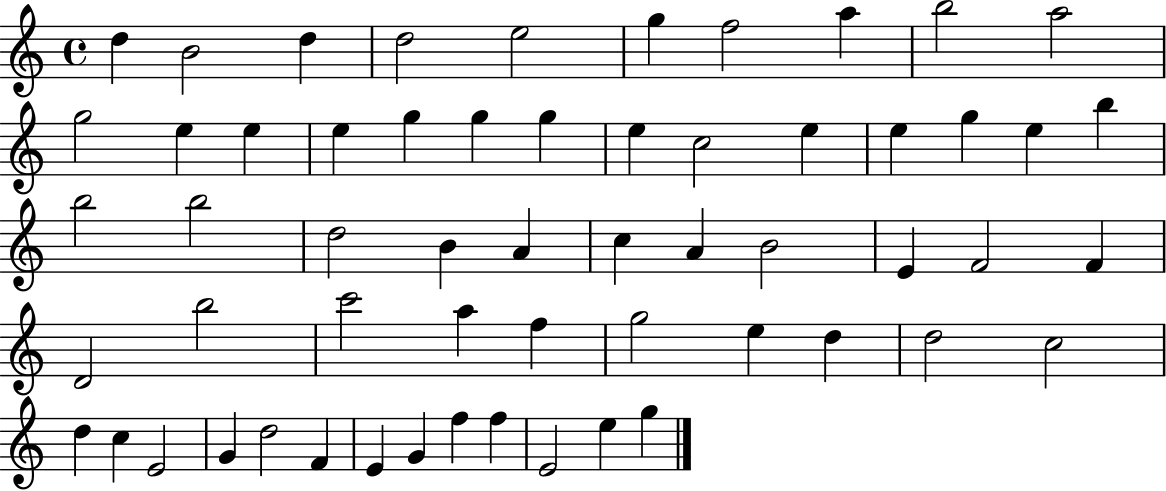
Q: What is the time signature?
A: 4/4